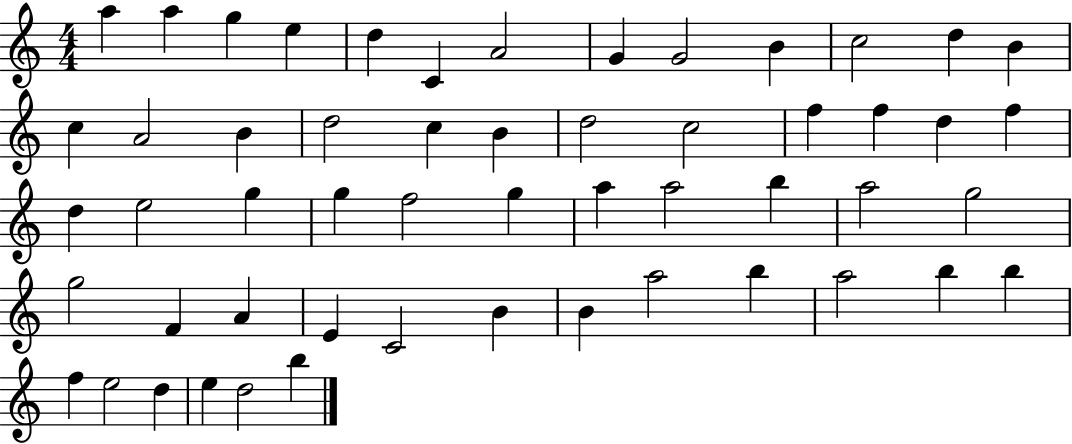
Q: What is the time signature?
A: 4/4